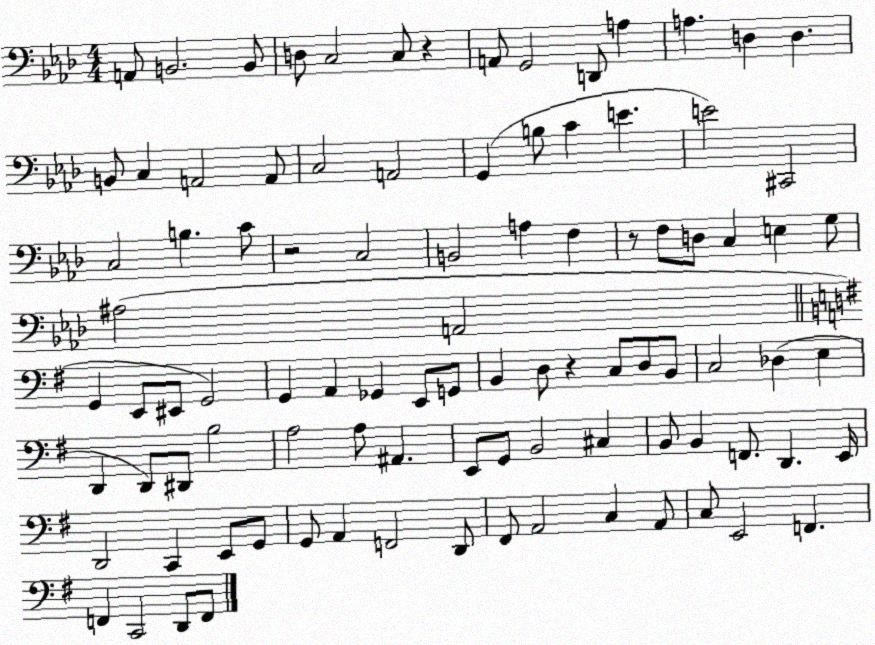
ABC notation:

X:1
T:
M:4/4
L:1/8
K:Ab clef=bass
=A,, =B,,6 =B,, | =D, C,4 C, z2 | =A,, G,,4 =D,, =A,2 | =A,3 =D,2 =D,3 |
=B,, C,2 =A,,4 =A,, | C,4 =A,,4 | (G,,2 =B, C2 =E3 | =E4) ^C,,4 |
C,4 =B,3 C | z4 C,4 | =B,,4 =A,2 F,2 | z F, =D, C,2 =E,2 G, |
(^A,4 =A,,4 ||
K:G clef=bass
G,,2 E,, ^E,, G,,4) | G,,2 A,,2 _G,,2 E,, =G,, | B,,2 D, z2 C, D, B,, | C,4 (_D,2 E,2 |
D,,2 D,,) ^D,, B,4 | A,4 A, ^A,,3 | E,, G,, B,,4 ^C,2 | B,, B,,2 =F,,3/2 D,,3 E,,/2 |
D,,4 C,,2 E,, G,, | G,, A,,2 =F,,4 D,, | F,, A,,4 C,2 A,, | C, E,,4 =F,,3 |
=F,,2 C,,4 D,, =F,, |]